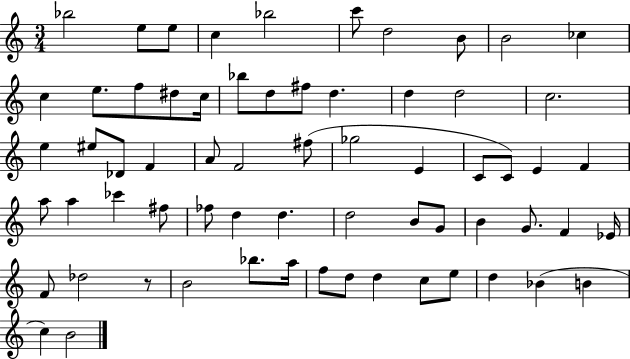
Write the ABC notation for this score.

X:1
T:
M:3/4
L:1/8
K:C
_b4 e e | c2 _b4 | c' d4 B | B4 _c2 |
c2 e3/2 f ^d c/2 | _b d ^f d3 | d2 d4 | c6 |
e2 ^e _D F2 | A F4 (^f | _g4 E2 | C C) E2 F2 |
a a2 _c'2 ^f | _f d2 d3 | d4 B G | B2 G3/2 F2 _E/2 |
F _d4 z | B4 _b3/2 a/2 | f d d2 c e | d2 (_B2 =B2 |
c2) B4 |]